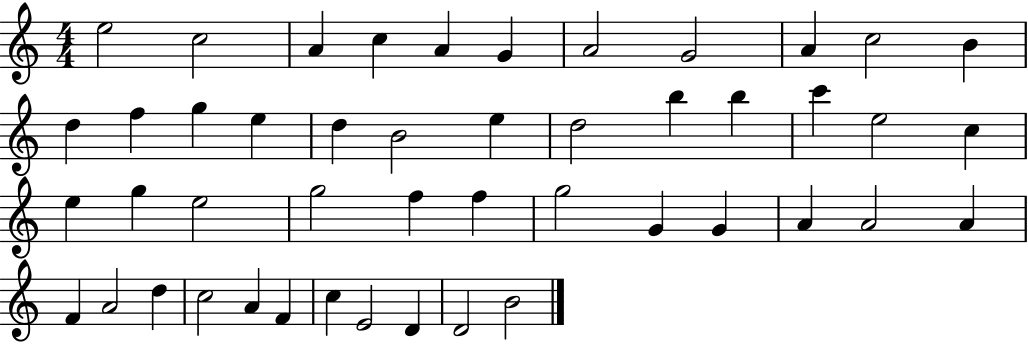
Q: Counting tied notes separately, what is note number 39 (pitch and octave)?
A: D5